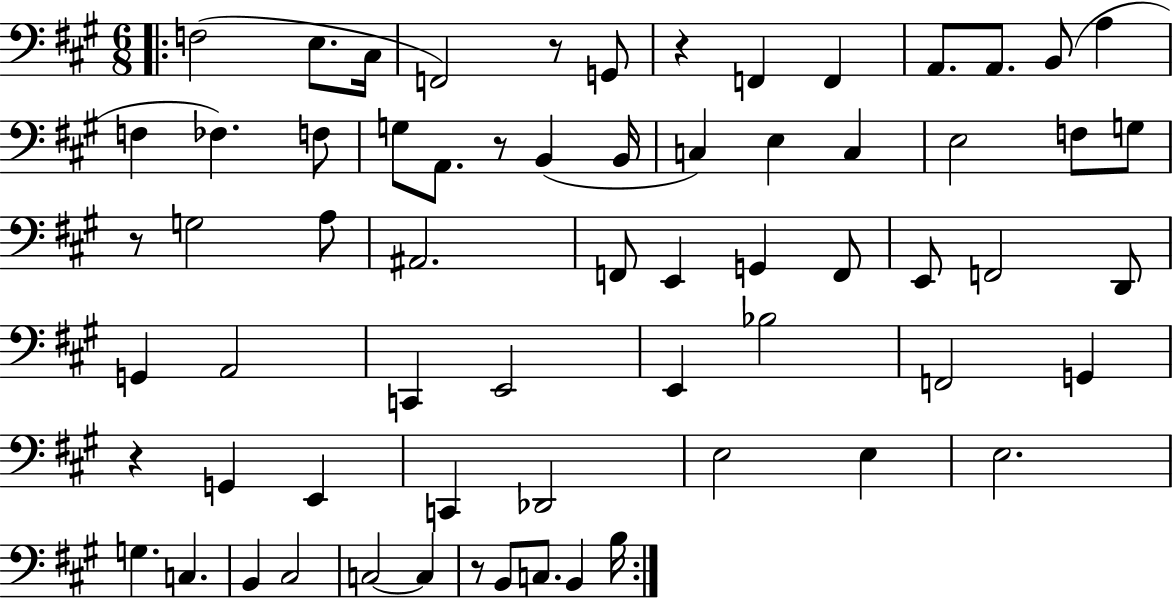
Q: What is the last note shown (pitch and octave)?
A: B3